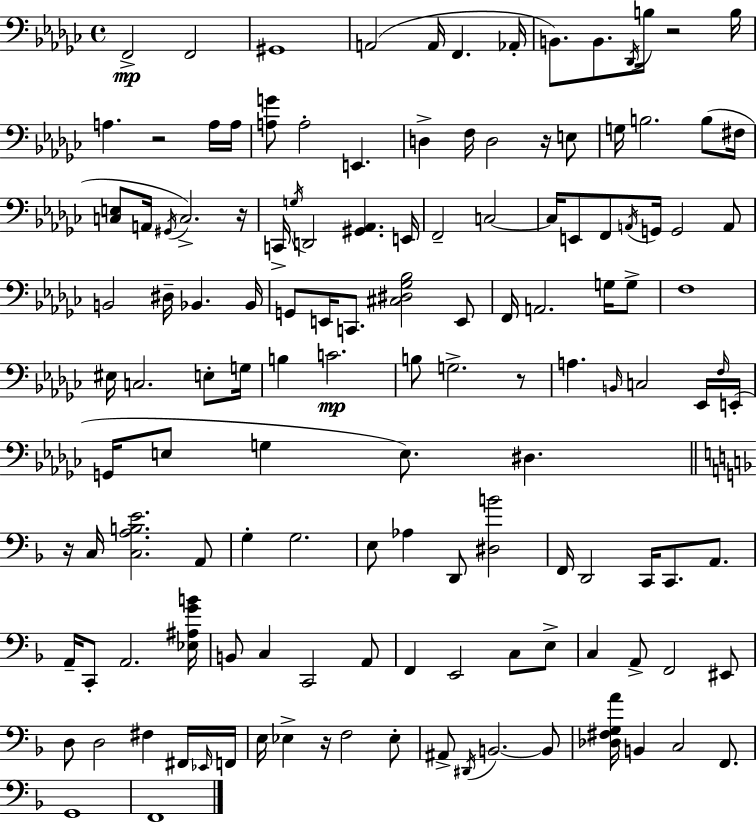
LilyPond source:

{
  \clef bass
  \time 4/4
  \defaultTimeSignature
  \key ees \minor
  f,2->\mp f,2 | gis,1 | a,2( a,16 f,4. aes,16-. | b,8.) b,8. \acciaccatura { des,16 } b16 r2 b16 | \break a4. r2 a16 a16 | <a g'>8 a2-. e,4. | d4-> f16 d2 r16 e8 | g16 b2. b8( fis16 | \break <c e>8 a,16 \acciaccatura { gis,16 } c2.->) r16 | c,16-> \acciaccatura { g16 } d,2 <gis, aes,>4. e,16 | f,2-- c2~ | c16 e,8 f,8 \acciaccatura { a,16 } g,16 g,2 a,8 | \break b,2 dis16-- bes,4. bes,16 | g,8 e,16 c,8. <cis dis ges bes>2 e,8 | f,16 a,2. g16 g8-> | f1 | \break eis16 c2. e8-. g16 | b4 c'2.\mp | b8 g2.-> r8 | a4. \grace { b,16 } c2 ees,16 \grace { f16 }( e,16-. | \break g,16 e8 g4 e8.) dis4. | \bar "||" \break \key f \major r16 c16 <c a b e'>2. a,8 | g4-. g2. | e8 aes4 d,8 <dis b'>2 | f,16 d,2 c,16 c,8. a,8. | \break a,16-- c,8-. a,2. <ees ais g' b'>16 | b,8 c4 c,2 a,8 | f,4 e,2 c8 e8-> | c4 a,8-> f,2 eis,8 | \break d8 d2 fis4 fis,16 \grace { ees,16 } f,16 | e16 ees4-> r16 f2 ees8-. | ais,8-> \acciaccatura { dis,16 } b,2.~ b,8 | <des fis g a'>16 b,4 c2 f,8. | \break g,1 | f,1 | \bar "|."
}